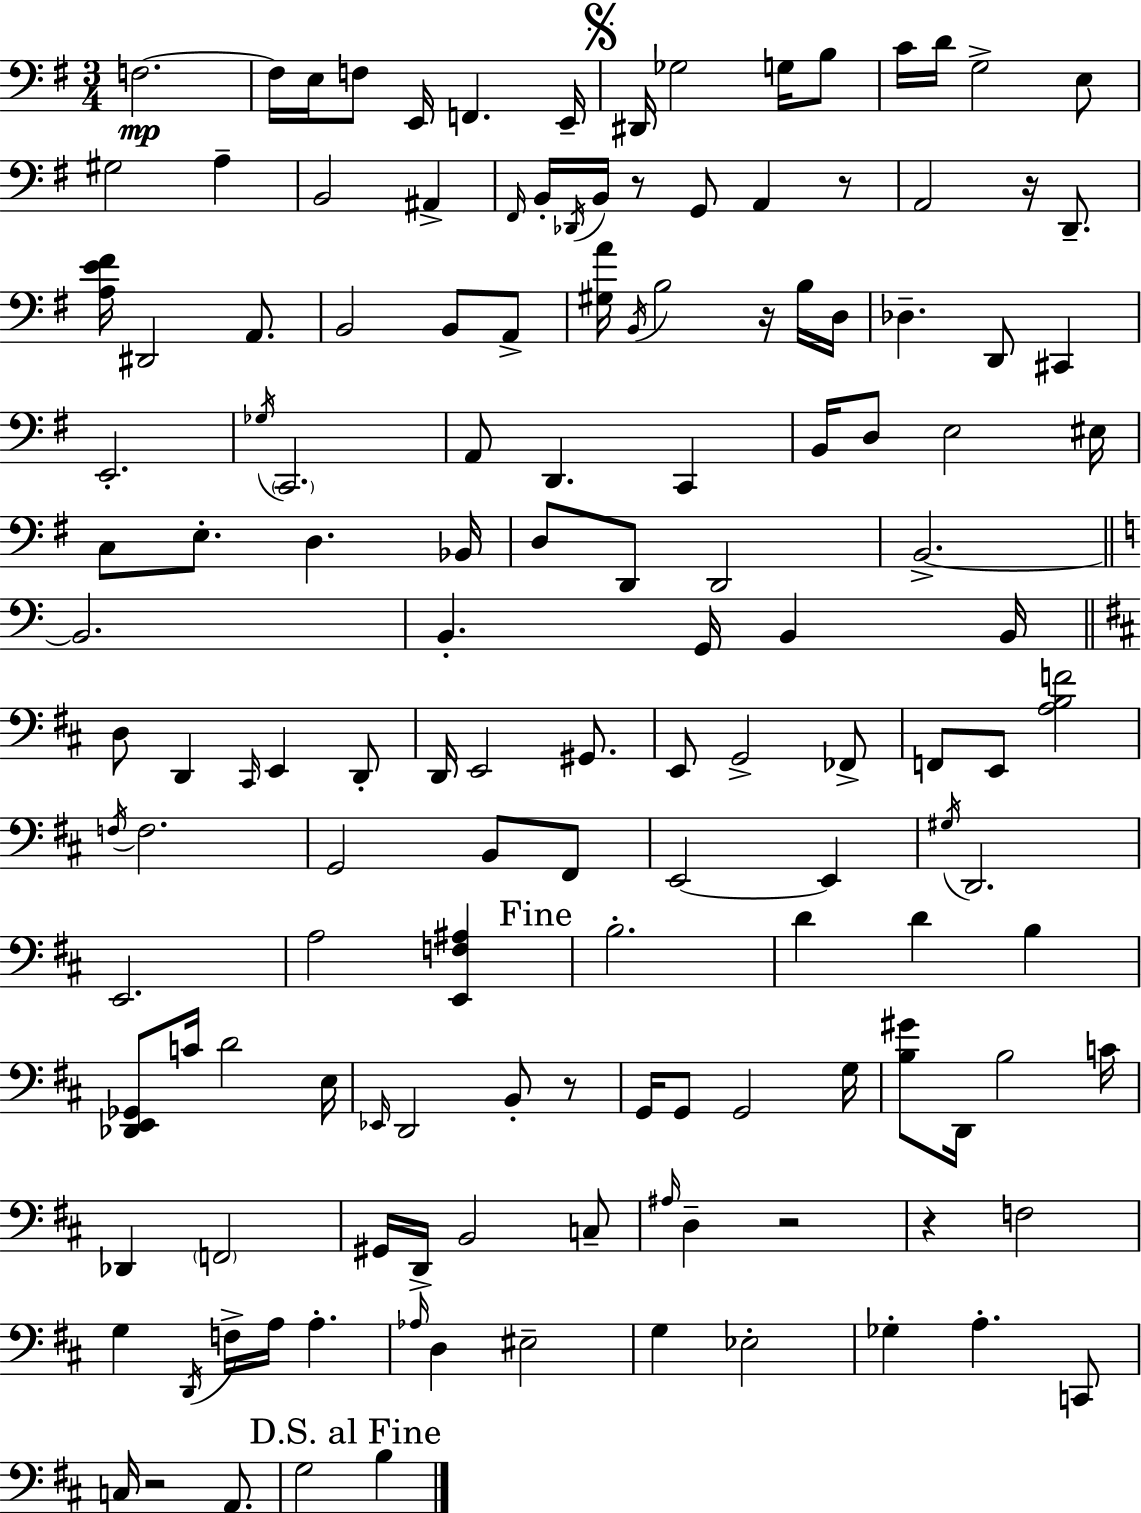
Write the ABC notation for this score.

X:1
T:
M:3/4
L:1/8
K:G clef=bass
!mp!=F,6- | =F,/2 E,/2 =F, E,,/2 =F,,3 !tenuto!E,,/2 !segno!| ^D,,/2 _G,4 =G,/2 B, | C/2 D/2 !accent!G,4 E, |
^G,4 !tenuto!A,2 | B,,4 !accent!^A,,2 | {F,,/2} .B,,/2 {/_D,,/2} B,,/2 z G,, A,,2 z | A,,4 z/2 !tenuto!D,,3/2 |
[A,EF]/2 ^D,,4 A,,3/2 | B,,4 B,, !accent!A,, | [^G,A]/2 {/B,,/2} B,4 z/2 B,/2 D,/2 | !tenuto!_D,3 =D,, ^C,,2 |
.E,,6 | {/_G,/2} C,,6 | A,, D,,3 C,,2 | B,,/2 D, E,4 ^E,/2 |
C, .E,3/2 D,3 _B,,/2 | D, D,, D,,4 | !accent!B,,6- ||
K:C clef=bass
B,,6 | .B,,3 G,,/2 B,,2 B,,/2 ||
K:D clef=bass
D, D,,2 {C,,/2} E,,2 .D,, | D,,/2 E,,4 ^G,,3/2 | E,, !accent!G,,4 !accent!_F,, | =F,, E,, [A,B,=F]4 |
{/=F,/2} =F,6 | G,,4 B,, F,, | E,,4- E,,2 | {/^G,/2} D,,6 |
E,,6 | A,4 [E,,=F,^A,]2 "^Fine"| .B,6 | D2 D2 B,2 |
[_D,,E,,_G,,] =C/2 =D4 E,/2 | {_E,,/2} D,,4 .B,, z | G,,/2 G,, G,,4 G,/2 | [B,^G] D,,/2 B,4 =C/2 |
_D,,2 =F,,4 | ^G,,/2 !accent!D,,/2 B,,4 !tenuto!=C, | {^A,/2} !tenuto!D,2 z4 | z2 =F,4 |
G,2 {/D,,/2} !accent!=F,/2 A,/2 .A,3 | {_A,/2} D,2 !tenuto!^E,4 | G,2 ._E,4 | ._G,2 .A,3 =C,, |
=C,/2 z4 A,,3/2 | G,4 B,2 "^D.S. al Fine"|]